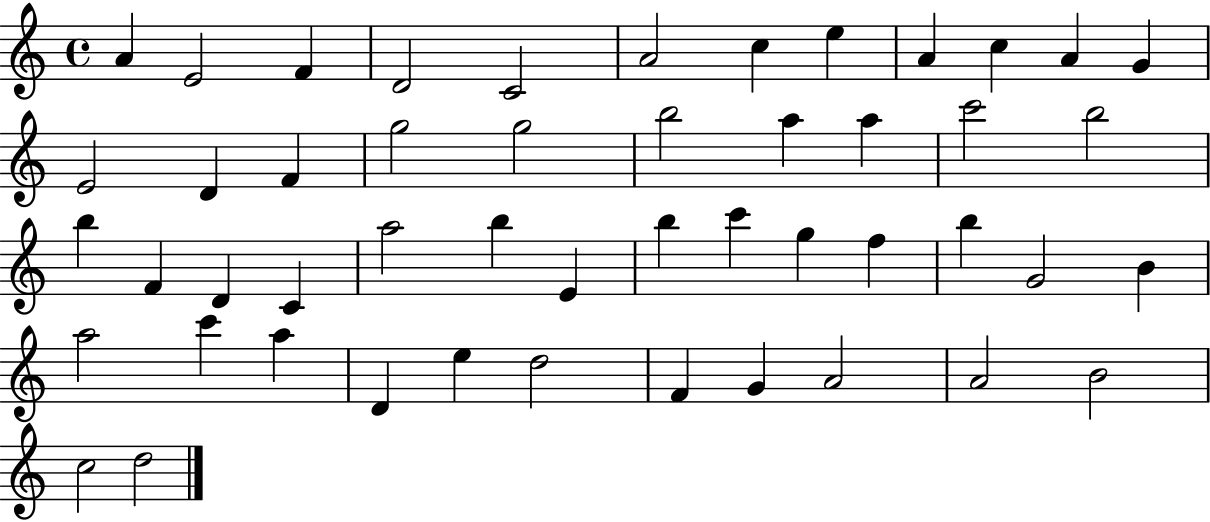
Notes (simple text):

A4/q E4/h F4/q D4/h C4/h A4/h C5/q E5/q A4/q C5/q A4/q G4/q E4/h D4/q F4/q G5/h G5/h B5/h A5/q A5/q C6/h B5/h B5/q F4/q D4/q C4/q A5/h B5/q E4/q B5/q C6/q G5/q F5/q B5/q G4/h B4/q A5/h C6/q A5/q D4/q E5/q D5/h F4/q G4/q A4/h A4/h B4/h C5/h D5/h